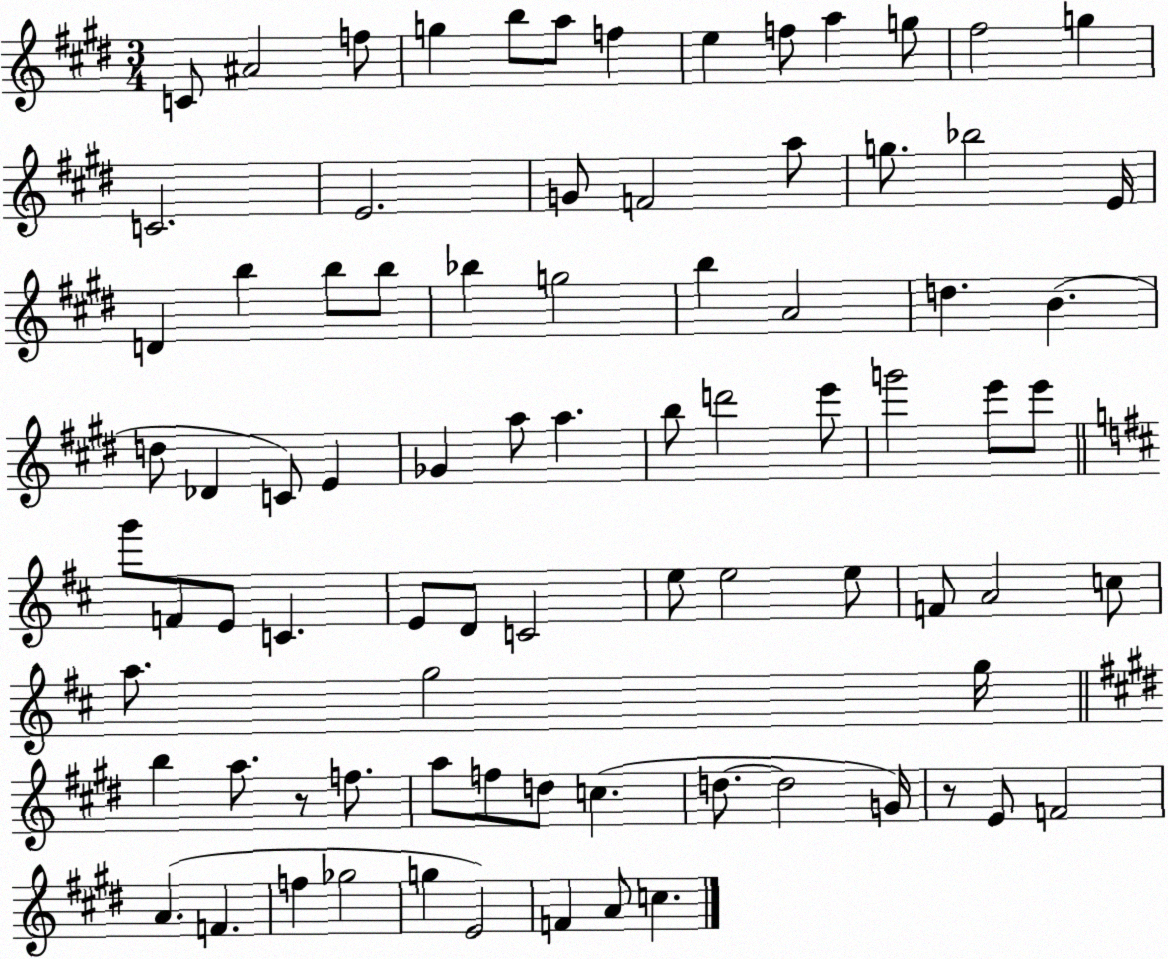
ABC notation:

X:1
T:
M:3/4
L:1/8
K:E
=C ^A4 =f | =g2 b a =f2 | e2 =f a2 =g | f4 =g2 |
=C6 | E6 | =G =F4 a | =g3/2 _b4 E/2 |
=D2 b2 b b | _b2 =g4 | b2 A4 | =d3 (B3 |
=d _D2 =C) E2 | _G2 a a3 | b =d'4 e' | =g'4 e' e' ||
K:D
g' =F E =C3 | E D =C4 | e e4 e | =F A4 =c |
a3/2 g4 g/2 ||
K:E
b2 a3/2 z =f3/2 | a =f =d (=c3 | =d3/2- =d4 =G/2) | z E =F4 |
(A3 =F3 | =f2 _g4 | =g2 E4) | =F2 A =c3 |]